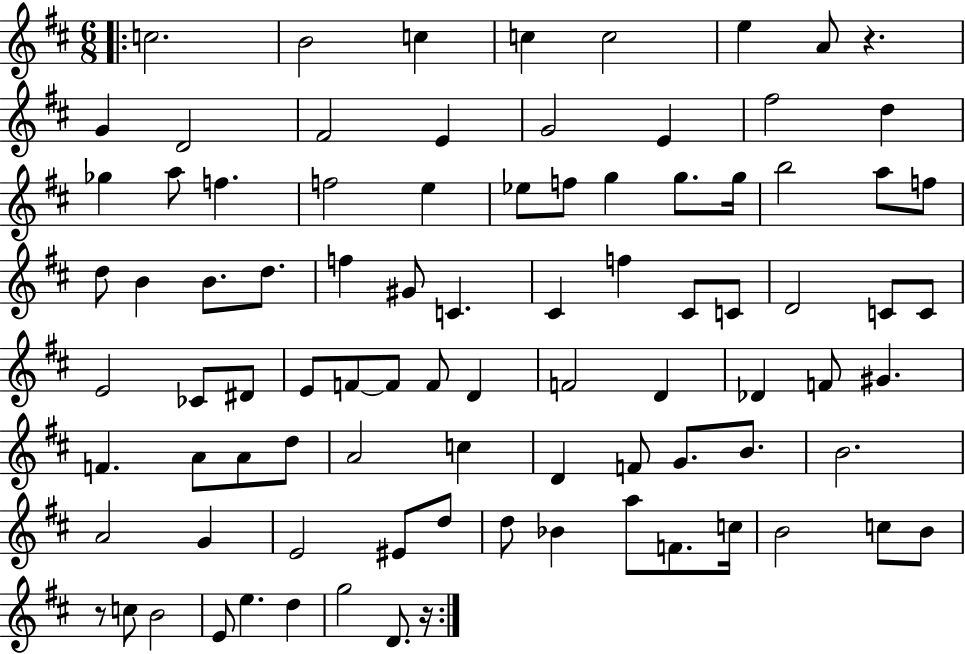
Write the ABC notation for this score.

X:1
T:
M:6/8
L:1/8
K:D
|: =c6 | B4 =c2 | =c2 =c4 | e2 A z3 |
G2 D4 | F4 E2 | G4 E2 | f4 d2 |
_g2 a =f3 | =f4 e2 | _e =f g2 g3/2 g/2 | b4 a =f |
d B2 B3/2 d3/2 | =f2 ^G =C3 | C2 =f2 C =C | D4 =C =C |
E4 _C ^D | E =F- =F =F D2 | =F4 D2 | _D2 =F ^G3 |
=F3 A A d | A4 =c2 | D2 =F G3/2 B3/2 | B6 |
A4 G2 | E4 ^E d | d _B2 a =F3/2 =c/2 | B4 =c B |
z =c B4 | E e3 d2 | g4 D3/2 z/2 :|